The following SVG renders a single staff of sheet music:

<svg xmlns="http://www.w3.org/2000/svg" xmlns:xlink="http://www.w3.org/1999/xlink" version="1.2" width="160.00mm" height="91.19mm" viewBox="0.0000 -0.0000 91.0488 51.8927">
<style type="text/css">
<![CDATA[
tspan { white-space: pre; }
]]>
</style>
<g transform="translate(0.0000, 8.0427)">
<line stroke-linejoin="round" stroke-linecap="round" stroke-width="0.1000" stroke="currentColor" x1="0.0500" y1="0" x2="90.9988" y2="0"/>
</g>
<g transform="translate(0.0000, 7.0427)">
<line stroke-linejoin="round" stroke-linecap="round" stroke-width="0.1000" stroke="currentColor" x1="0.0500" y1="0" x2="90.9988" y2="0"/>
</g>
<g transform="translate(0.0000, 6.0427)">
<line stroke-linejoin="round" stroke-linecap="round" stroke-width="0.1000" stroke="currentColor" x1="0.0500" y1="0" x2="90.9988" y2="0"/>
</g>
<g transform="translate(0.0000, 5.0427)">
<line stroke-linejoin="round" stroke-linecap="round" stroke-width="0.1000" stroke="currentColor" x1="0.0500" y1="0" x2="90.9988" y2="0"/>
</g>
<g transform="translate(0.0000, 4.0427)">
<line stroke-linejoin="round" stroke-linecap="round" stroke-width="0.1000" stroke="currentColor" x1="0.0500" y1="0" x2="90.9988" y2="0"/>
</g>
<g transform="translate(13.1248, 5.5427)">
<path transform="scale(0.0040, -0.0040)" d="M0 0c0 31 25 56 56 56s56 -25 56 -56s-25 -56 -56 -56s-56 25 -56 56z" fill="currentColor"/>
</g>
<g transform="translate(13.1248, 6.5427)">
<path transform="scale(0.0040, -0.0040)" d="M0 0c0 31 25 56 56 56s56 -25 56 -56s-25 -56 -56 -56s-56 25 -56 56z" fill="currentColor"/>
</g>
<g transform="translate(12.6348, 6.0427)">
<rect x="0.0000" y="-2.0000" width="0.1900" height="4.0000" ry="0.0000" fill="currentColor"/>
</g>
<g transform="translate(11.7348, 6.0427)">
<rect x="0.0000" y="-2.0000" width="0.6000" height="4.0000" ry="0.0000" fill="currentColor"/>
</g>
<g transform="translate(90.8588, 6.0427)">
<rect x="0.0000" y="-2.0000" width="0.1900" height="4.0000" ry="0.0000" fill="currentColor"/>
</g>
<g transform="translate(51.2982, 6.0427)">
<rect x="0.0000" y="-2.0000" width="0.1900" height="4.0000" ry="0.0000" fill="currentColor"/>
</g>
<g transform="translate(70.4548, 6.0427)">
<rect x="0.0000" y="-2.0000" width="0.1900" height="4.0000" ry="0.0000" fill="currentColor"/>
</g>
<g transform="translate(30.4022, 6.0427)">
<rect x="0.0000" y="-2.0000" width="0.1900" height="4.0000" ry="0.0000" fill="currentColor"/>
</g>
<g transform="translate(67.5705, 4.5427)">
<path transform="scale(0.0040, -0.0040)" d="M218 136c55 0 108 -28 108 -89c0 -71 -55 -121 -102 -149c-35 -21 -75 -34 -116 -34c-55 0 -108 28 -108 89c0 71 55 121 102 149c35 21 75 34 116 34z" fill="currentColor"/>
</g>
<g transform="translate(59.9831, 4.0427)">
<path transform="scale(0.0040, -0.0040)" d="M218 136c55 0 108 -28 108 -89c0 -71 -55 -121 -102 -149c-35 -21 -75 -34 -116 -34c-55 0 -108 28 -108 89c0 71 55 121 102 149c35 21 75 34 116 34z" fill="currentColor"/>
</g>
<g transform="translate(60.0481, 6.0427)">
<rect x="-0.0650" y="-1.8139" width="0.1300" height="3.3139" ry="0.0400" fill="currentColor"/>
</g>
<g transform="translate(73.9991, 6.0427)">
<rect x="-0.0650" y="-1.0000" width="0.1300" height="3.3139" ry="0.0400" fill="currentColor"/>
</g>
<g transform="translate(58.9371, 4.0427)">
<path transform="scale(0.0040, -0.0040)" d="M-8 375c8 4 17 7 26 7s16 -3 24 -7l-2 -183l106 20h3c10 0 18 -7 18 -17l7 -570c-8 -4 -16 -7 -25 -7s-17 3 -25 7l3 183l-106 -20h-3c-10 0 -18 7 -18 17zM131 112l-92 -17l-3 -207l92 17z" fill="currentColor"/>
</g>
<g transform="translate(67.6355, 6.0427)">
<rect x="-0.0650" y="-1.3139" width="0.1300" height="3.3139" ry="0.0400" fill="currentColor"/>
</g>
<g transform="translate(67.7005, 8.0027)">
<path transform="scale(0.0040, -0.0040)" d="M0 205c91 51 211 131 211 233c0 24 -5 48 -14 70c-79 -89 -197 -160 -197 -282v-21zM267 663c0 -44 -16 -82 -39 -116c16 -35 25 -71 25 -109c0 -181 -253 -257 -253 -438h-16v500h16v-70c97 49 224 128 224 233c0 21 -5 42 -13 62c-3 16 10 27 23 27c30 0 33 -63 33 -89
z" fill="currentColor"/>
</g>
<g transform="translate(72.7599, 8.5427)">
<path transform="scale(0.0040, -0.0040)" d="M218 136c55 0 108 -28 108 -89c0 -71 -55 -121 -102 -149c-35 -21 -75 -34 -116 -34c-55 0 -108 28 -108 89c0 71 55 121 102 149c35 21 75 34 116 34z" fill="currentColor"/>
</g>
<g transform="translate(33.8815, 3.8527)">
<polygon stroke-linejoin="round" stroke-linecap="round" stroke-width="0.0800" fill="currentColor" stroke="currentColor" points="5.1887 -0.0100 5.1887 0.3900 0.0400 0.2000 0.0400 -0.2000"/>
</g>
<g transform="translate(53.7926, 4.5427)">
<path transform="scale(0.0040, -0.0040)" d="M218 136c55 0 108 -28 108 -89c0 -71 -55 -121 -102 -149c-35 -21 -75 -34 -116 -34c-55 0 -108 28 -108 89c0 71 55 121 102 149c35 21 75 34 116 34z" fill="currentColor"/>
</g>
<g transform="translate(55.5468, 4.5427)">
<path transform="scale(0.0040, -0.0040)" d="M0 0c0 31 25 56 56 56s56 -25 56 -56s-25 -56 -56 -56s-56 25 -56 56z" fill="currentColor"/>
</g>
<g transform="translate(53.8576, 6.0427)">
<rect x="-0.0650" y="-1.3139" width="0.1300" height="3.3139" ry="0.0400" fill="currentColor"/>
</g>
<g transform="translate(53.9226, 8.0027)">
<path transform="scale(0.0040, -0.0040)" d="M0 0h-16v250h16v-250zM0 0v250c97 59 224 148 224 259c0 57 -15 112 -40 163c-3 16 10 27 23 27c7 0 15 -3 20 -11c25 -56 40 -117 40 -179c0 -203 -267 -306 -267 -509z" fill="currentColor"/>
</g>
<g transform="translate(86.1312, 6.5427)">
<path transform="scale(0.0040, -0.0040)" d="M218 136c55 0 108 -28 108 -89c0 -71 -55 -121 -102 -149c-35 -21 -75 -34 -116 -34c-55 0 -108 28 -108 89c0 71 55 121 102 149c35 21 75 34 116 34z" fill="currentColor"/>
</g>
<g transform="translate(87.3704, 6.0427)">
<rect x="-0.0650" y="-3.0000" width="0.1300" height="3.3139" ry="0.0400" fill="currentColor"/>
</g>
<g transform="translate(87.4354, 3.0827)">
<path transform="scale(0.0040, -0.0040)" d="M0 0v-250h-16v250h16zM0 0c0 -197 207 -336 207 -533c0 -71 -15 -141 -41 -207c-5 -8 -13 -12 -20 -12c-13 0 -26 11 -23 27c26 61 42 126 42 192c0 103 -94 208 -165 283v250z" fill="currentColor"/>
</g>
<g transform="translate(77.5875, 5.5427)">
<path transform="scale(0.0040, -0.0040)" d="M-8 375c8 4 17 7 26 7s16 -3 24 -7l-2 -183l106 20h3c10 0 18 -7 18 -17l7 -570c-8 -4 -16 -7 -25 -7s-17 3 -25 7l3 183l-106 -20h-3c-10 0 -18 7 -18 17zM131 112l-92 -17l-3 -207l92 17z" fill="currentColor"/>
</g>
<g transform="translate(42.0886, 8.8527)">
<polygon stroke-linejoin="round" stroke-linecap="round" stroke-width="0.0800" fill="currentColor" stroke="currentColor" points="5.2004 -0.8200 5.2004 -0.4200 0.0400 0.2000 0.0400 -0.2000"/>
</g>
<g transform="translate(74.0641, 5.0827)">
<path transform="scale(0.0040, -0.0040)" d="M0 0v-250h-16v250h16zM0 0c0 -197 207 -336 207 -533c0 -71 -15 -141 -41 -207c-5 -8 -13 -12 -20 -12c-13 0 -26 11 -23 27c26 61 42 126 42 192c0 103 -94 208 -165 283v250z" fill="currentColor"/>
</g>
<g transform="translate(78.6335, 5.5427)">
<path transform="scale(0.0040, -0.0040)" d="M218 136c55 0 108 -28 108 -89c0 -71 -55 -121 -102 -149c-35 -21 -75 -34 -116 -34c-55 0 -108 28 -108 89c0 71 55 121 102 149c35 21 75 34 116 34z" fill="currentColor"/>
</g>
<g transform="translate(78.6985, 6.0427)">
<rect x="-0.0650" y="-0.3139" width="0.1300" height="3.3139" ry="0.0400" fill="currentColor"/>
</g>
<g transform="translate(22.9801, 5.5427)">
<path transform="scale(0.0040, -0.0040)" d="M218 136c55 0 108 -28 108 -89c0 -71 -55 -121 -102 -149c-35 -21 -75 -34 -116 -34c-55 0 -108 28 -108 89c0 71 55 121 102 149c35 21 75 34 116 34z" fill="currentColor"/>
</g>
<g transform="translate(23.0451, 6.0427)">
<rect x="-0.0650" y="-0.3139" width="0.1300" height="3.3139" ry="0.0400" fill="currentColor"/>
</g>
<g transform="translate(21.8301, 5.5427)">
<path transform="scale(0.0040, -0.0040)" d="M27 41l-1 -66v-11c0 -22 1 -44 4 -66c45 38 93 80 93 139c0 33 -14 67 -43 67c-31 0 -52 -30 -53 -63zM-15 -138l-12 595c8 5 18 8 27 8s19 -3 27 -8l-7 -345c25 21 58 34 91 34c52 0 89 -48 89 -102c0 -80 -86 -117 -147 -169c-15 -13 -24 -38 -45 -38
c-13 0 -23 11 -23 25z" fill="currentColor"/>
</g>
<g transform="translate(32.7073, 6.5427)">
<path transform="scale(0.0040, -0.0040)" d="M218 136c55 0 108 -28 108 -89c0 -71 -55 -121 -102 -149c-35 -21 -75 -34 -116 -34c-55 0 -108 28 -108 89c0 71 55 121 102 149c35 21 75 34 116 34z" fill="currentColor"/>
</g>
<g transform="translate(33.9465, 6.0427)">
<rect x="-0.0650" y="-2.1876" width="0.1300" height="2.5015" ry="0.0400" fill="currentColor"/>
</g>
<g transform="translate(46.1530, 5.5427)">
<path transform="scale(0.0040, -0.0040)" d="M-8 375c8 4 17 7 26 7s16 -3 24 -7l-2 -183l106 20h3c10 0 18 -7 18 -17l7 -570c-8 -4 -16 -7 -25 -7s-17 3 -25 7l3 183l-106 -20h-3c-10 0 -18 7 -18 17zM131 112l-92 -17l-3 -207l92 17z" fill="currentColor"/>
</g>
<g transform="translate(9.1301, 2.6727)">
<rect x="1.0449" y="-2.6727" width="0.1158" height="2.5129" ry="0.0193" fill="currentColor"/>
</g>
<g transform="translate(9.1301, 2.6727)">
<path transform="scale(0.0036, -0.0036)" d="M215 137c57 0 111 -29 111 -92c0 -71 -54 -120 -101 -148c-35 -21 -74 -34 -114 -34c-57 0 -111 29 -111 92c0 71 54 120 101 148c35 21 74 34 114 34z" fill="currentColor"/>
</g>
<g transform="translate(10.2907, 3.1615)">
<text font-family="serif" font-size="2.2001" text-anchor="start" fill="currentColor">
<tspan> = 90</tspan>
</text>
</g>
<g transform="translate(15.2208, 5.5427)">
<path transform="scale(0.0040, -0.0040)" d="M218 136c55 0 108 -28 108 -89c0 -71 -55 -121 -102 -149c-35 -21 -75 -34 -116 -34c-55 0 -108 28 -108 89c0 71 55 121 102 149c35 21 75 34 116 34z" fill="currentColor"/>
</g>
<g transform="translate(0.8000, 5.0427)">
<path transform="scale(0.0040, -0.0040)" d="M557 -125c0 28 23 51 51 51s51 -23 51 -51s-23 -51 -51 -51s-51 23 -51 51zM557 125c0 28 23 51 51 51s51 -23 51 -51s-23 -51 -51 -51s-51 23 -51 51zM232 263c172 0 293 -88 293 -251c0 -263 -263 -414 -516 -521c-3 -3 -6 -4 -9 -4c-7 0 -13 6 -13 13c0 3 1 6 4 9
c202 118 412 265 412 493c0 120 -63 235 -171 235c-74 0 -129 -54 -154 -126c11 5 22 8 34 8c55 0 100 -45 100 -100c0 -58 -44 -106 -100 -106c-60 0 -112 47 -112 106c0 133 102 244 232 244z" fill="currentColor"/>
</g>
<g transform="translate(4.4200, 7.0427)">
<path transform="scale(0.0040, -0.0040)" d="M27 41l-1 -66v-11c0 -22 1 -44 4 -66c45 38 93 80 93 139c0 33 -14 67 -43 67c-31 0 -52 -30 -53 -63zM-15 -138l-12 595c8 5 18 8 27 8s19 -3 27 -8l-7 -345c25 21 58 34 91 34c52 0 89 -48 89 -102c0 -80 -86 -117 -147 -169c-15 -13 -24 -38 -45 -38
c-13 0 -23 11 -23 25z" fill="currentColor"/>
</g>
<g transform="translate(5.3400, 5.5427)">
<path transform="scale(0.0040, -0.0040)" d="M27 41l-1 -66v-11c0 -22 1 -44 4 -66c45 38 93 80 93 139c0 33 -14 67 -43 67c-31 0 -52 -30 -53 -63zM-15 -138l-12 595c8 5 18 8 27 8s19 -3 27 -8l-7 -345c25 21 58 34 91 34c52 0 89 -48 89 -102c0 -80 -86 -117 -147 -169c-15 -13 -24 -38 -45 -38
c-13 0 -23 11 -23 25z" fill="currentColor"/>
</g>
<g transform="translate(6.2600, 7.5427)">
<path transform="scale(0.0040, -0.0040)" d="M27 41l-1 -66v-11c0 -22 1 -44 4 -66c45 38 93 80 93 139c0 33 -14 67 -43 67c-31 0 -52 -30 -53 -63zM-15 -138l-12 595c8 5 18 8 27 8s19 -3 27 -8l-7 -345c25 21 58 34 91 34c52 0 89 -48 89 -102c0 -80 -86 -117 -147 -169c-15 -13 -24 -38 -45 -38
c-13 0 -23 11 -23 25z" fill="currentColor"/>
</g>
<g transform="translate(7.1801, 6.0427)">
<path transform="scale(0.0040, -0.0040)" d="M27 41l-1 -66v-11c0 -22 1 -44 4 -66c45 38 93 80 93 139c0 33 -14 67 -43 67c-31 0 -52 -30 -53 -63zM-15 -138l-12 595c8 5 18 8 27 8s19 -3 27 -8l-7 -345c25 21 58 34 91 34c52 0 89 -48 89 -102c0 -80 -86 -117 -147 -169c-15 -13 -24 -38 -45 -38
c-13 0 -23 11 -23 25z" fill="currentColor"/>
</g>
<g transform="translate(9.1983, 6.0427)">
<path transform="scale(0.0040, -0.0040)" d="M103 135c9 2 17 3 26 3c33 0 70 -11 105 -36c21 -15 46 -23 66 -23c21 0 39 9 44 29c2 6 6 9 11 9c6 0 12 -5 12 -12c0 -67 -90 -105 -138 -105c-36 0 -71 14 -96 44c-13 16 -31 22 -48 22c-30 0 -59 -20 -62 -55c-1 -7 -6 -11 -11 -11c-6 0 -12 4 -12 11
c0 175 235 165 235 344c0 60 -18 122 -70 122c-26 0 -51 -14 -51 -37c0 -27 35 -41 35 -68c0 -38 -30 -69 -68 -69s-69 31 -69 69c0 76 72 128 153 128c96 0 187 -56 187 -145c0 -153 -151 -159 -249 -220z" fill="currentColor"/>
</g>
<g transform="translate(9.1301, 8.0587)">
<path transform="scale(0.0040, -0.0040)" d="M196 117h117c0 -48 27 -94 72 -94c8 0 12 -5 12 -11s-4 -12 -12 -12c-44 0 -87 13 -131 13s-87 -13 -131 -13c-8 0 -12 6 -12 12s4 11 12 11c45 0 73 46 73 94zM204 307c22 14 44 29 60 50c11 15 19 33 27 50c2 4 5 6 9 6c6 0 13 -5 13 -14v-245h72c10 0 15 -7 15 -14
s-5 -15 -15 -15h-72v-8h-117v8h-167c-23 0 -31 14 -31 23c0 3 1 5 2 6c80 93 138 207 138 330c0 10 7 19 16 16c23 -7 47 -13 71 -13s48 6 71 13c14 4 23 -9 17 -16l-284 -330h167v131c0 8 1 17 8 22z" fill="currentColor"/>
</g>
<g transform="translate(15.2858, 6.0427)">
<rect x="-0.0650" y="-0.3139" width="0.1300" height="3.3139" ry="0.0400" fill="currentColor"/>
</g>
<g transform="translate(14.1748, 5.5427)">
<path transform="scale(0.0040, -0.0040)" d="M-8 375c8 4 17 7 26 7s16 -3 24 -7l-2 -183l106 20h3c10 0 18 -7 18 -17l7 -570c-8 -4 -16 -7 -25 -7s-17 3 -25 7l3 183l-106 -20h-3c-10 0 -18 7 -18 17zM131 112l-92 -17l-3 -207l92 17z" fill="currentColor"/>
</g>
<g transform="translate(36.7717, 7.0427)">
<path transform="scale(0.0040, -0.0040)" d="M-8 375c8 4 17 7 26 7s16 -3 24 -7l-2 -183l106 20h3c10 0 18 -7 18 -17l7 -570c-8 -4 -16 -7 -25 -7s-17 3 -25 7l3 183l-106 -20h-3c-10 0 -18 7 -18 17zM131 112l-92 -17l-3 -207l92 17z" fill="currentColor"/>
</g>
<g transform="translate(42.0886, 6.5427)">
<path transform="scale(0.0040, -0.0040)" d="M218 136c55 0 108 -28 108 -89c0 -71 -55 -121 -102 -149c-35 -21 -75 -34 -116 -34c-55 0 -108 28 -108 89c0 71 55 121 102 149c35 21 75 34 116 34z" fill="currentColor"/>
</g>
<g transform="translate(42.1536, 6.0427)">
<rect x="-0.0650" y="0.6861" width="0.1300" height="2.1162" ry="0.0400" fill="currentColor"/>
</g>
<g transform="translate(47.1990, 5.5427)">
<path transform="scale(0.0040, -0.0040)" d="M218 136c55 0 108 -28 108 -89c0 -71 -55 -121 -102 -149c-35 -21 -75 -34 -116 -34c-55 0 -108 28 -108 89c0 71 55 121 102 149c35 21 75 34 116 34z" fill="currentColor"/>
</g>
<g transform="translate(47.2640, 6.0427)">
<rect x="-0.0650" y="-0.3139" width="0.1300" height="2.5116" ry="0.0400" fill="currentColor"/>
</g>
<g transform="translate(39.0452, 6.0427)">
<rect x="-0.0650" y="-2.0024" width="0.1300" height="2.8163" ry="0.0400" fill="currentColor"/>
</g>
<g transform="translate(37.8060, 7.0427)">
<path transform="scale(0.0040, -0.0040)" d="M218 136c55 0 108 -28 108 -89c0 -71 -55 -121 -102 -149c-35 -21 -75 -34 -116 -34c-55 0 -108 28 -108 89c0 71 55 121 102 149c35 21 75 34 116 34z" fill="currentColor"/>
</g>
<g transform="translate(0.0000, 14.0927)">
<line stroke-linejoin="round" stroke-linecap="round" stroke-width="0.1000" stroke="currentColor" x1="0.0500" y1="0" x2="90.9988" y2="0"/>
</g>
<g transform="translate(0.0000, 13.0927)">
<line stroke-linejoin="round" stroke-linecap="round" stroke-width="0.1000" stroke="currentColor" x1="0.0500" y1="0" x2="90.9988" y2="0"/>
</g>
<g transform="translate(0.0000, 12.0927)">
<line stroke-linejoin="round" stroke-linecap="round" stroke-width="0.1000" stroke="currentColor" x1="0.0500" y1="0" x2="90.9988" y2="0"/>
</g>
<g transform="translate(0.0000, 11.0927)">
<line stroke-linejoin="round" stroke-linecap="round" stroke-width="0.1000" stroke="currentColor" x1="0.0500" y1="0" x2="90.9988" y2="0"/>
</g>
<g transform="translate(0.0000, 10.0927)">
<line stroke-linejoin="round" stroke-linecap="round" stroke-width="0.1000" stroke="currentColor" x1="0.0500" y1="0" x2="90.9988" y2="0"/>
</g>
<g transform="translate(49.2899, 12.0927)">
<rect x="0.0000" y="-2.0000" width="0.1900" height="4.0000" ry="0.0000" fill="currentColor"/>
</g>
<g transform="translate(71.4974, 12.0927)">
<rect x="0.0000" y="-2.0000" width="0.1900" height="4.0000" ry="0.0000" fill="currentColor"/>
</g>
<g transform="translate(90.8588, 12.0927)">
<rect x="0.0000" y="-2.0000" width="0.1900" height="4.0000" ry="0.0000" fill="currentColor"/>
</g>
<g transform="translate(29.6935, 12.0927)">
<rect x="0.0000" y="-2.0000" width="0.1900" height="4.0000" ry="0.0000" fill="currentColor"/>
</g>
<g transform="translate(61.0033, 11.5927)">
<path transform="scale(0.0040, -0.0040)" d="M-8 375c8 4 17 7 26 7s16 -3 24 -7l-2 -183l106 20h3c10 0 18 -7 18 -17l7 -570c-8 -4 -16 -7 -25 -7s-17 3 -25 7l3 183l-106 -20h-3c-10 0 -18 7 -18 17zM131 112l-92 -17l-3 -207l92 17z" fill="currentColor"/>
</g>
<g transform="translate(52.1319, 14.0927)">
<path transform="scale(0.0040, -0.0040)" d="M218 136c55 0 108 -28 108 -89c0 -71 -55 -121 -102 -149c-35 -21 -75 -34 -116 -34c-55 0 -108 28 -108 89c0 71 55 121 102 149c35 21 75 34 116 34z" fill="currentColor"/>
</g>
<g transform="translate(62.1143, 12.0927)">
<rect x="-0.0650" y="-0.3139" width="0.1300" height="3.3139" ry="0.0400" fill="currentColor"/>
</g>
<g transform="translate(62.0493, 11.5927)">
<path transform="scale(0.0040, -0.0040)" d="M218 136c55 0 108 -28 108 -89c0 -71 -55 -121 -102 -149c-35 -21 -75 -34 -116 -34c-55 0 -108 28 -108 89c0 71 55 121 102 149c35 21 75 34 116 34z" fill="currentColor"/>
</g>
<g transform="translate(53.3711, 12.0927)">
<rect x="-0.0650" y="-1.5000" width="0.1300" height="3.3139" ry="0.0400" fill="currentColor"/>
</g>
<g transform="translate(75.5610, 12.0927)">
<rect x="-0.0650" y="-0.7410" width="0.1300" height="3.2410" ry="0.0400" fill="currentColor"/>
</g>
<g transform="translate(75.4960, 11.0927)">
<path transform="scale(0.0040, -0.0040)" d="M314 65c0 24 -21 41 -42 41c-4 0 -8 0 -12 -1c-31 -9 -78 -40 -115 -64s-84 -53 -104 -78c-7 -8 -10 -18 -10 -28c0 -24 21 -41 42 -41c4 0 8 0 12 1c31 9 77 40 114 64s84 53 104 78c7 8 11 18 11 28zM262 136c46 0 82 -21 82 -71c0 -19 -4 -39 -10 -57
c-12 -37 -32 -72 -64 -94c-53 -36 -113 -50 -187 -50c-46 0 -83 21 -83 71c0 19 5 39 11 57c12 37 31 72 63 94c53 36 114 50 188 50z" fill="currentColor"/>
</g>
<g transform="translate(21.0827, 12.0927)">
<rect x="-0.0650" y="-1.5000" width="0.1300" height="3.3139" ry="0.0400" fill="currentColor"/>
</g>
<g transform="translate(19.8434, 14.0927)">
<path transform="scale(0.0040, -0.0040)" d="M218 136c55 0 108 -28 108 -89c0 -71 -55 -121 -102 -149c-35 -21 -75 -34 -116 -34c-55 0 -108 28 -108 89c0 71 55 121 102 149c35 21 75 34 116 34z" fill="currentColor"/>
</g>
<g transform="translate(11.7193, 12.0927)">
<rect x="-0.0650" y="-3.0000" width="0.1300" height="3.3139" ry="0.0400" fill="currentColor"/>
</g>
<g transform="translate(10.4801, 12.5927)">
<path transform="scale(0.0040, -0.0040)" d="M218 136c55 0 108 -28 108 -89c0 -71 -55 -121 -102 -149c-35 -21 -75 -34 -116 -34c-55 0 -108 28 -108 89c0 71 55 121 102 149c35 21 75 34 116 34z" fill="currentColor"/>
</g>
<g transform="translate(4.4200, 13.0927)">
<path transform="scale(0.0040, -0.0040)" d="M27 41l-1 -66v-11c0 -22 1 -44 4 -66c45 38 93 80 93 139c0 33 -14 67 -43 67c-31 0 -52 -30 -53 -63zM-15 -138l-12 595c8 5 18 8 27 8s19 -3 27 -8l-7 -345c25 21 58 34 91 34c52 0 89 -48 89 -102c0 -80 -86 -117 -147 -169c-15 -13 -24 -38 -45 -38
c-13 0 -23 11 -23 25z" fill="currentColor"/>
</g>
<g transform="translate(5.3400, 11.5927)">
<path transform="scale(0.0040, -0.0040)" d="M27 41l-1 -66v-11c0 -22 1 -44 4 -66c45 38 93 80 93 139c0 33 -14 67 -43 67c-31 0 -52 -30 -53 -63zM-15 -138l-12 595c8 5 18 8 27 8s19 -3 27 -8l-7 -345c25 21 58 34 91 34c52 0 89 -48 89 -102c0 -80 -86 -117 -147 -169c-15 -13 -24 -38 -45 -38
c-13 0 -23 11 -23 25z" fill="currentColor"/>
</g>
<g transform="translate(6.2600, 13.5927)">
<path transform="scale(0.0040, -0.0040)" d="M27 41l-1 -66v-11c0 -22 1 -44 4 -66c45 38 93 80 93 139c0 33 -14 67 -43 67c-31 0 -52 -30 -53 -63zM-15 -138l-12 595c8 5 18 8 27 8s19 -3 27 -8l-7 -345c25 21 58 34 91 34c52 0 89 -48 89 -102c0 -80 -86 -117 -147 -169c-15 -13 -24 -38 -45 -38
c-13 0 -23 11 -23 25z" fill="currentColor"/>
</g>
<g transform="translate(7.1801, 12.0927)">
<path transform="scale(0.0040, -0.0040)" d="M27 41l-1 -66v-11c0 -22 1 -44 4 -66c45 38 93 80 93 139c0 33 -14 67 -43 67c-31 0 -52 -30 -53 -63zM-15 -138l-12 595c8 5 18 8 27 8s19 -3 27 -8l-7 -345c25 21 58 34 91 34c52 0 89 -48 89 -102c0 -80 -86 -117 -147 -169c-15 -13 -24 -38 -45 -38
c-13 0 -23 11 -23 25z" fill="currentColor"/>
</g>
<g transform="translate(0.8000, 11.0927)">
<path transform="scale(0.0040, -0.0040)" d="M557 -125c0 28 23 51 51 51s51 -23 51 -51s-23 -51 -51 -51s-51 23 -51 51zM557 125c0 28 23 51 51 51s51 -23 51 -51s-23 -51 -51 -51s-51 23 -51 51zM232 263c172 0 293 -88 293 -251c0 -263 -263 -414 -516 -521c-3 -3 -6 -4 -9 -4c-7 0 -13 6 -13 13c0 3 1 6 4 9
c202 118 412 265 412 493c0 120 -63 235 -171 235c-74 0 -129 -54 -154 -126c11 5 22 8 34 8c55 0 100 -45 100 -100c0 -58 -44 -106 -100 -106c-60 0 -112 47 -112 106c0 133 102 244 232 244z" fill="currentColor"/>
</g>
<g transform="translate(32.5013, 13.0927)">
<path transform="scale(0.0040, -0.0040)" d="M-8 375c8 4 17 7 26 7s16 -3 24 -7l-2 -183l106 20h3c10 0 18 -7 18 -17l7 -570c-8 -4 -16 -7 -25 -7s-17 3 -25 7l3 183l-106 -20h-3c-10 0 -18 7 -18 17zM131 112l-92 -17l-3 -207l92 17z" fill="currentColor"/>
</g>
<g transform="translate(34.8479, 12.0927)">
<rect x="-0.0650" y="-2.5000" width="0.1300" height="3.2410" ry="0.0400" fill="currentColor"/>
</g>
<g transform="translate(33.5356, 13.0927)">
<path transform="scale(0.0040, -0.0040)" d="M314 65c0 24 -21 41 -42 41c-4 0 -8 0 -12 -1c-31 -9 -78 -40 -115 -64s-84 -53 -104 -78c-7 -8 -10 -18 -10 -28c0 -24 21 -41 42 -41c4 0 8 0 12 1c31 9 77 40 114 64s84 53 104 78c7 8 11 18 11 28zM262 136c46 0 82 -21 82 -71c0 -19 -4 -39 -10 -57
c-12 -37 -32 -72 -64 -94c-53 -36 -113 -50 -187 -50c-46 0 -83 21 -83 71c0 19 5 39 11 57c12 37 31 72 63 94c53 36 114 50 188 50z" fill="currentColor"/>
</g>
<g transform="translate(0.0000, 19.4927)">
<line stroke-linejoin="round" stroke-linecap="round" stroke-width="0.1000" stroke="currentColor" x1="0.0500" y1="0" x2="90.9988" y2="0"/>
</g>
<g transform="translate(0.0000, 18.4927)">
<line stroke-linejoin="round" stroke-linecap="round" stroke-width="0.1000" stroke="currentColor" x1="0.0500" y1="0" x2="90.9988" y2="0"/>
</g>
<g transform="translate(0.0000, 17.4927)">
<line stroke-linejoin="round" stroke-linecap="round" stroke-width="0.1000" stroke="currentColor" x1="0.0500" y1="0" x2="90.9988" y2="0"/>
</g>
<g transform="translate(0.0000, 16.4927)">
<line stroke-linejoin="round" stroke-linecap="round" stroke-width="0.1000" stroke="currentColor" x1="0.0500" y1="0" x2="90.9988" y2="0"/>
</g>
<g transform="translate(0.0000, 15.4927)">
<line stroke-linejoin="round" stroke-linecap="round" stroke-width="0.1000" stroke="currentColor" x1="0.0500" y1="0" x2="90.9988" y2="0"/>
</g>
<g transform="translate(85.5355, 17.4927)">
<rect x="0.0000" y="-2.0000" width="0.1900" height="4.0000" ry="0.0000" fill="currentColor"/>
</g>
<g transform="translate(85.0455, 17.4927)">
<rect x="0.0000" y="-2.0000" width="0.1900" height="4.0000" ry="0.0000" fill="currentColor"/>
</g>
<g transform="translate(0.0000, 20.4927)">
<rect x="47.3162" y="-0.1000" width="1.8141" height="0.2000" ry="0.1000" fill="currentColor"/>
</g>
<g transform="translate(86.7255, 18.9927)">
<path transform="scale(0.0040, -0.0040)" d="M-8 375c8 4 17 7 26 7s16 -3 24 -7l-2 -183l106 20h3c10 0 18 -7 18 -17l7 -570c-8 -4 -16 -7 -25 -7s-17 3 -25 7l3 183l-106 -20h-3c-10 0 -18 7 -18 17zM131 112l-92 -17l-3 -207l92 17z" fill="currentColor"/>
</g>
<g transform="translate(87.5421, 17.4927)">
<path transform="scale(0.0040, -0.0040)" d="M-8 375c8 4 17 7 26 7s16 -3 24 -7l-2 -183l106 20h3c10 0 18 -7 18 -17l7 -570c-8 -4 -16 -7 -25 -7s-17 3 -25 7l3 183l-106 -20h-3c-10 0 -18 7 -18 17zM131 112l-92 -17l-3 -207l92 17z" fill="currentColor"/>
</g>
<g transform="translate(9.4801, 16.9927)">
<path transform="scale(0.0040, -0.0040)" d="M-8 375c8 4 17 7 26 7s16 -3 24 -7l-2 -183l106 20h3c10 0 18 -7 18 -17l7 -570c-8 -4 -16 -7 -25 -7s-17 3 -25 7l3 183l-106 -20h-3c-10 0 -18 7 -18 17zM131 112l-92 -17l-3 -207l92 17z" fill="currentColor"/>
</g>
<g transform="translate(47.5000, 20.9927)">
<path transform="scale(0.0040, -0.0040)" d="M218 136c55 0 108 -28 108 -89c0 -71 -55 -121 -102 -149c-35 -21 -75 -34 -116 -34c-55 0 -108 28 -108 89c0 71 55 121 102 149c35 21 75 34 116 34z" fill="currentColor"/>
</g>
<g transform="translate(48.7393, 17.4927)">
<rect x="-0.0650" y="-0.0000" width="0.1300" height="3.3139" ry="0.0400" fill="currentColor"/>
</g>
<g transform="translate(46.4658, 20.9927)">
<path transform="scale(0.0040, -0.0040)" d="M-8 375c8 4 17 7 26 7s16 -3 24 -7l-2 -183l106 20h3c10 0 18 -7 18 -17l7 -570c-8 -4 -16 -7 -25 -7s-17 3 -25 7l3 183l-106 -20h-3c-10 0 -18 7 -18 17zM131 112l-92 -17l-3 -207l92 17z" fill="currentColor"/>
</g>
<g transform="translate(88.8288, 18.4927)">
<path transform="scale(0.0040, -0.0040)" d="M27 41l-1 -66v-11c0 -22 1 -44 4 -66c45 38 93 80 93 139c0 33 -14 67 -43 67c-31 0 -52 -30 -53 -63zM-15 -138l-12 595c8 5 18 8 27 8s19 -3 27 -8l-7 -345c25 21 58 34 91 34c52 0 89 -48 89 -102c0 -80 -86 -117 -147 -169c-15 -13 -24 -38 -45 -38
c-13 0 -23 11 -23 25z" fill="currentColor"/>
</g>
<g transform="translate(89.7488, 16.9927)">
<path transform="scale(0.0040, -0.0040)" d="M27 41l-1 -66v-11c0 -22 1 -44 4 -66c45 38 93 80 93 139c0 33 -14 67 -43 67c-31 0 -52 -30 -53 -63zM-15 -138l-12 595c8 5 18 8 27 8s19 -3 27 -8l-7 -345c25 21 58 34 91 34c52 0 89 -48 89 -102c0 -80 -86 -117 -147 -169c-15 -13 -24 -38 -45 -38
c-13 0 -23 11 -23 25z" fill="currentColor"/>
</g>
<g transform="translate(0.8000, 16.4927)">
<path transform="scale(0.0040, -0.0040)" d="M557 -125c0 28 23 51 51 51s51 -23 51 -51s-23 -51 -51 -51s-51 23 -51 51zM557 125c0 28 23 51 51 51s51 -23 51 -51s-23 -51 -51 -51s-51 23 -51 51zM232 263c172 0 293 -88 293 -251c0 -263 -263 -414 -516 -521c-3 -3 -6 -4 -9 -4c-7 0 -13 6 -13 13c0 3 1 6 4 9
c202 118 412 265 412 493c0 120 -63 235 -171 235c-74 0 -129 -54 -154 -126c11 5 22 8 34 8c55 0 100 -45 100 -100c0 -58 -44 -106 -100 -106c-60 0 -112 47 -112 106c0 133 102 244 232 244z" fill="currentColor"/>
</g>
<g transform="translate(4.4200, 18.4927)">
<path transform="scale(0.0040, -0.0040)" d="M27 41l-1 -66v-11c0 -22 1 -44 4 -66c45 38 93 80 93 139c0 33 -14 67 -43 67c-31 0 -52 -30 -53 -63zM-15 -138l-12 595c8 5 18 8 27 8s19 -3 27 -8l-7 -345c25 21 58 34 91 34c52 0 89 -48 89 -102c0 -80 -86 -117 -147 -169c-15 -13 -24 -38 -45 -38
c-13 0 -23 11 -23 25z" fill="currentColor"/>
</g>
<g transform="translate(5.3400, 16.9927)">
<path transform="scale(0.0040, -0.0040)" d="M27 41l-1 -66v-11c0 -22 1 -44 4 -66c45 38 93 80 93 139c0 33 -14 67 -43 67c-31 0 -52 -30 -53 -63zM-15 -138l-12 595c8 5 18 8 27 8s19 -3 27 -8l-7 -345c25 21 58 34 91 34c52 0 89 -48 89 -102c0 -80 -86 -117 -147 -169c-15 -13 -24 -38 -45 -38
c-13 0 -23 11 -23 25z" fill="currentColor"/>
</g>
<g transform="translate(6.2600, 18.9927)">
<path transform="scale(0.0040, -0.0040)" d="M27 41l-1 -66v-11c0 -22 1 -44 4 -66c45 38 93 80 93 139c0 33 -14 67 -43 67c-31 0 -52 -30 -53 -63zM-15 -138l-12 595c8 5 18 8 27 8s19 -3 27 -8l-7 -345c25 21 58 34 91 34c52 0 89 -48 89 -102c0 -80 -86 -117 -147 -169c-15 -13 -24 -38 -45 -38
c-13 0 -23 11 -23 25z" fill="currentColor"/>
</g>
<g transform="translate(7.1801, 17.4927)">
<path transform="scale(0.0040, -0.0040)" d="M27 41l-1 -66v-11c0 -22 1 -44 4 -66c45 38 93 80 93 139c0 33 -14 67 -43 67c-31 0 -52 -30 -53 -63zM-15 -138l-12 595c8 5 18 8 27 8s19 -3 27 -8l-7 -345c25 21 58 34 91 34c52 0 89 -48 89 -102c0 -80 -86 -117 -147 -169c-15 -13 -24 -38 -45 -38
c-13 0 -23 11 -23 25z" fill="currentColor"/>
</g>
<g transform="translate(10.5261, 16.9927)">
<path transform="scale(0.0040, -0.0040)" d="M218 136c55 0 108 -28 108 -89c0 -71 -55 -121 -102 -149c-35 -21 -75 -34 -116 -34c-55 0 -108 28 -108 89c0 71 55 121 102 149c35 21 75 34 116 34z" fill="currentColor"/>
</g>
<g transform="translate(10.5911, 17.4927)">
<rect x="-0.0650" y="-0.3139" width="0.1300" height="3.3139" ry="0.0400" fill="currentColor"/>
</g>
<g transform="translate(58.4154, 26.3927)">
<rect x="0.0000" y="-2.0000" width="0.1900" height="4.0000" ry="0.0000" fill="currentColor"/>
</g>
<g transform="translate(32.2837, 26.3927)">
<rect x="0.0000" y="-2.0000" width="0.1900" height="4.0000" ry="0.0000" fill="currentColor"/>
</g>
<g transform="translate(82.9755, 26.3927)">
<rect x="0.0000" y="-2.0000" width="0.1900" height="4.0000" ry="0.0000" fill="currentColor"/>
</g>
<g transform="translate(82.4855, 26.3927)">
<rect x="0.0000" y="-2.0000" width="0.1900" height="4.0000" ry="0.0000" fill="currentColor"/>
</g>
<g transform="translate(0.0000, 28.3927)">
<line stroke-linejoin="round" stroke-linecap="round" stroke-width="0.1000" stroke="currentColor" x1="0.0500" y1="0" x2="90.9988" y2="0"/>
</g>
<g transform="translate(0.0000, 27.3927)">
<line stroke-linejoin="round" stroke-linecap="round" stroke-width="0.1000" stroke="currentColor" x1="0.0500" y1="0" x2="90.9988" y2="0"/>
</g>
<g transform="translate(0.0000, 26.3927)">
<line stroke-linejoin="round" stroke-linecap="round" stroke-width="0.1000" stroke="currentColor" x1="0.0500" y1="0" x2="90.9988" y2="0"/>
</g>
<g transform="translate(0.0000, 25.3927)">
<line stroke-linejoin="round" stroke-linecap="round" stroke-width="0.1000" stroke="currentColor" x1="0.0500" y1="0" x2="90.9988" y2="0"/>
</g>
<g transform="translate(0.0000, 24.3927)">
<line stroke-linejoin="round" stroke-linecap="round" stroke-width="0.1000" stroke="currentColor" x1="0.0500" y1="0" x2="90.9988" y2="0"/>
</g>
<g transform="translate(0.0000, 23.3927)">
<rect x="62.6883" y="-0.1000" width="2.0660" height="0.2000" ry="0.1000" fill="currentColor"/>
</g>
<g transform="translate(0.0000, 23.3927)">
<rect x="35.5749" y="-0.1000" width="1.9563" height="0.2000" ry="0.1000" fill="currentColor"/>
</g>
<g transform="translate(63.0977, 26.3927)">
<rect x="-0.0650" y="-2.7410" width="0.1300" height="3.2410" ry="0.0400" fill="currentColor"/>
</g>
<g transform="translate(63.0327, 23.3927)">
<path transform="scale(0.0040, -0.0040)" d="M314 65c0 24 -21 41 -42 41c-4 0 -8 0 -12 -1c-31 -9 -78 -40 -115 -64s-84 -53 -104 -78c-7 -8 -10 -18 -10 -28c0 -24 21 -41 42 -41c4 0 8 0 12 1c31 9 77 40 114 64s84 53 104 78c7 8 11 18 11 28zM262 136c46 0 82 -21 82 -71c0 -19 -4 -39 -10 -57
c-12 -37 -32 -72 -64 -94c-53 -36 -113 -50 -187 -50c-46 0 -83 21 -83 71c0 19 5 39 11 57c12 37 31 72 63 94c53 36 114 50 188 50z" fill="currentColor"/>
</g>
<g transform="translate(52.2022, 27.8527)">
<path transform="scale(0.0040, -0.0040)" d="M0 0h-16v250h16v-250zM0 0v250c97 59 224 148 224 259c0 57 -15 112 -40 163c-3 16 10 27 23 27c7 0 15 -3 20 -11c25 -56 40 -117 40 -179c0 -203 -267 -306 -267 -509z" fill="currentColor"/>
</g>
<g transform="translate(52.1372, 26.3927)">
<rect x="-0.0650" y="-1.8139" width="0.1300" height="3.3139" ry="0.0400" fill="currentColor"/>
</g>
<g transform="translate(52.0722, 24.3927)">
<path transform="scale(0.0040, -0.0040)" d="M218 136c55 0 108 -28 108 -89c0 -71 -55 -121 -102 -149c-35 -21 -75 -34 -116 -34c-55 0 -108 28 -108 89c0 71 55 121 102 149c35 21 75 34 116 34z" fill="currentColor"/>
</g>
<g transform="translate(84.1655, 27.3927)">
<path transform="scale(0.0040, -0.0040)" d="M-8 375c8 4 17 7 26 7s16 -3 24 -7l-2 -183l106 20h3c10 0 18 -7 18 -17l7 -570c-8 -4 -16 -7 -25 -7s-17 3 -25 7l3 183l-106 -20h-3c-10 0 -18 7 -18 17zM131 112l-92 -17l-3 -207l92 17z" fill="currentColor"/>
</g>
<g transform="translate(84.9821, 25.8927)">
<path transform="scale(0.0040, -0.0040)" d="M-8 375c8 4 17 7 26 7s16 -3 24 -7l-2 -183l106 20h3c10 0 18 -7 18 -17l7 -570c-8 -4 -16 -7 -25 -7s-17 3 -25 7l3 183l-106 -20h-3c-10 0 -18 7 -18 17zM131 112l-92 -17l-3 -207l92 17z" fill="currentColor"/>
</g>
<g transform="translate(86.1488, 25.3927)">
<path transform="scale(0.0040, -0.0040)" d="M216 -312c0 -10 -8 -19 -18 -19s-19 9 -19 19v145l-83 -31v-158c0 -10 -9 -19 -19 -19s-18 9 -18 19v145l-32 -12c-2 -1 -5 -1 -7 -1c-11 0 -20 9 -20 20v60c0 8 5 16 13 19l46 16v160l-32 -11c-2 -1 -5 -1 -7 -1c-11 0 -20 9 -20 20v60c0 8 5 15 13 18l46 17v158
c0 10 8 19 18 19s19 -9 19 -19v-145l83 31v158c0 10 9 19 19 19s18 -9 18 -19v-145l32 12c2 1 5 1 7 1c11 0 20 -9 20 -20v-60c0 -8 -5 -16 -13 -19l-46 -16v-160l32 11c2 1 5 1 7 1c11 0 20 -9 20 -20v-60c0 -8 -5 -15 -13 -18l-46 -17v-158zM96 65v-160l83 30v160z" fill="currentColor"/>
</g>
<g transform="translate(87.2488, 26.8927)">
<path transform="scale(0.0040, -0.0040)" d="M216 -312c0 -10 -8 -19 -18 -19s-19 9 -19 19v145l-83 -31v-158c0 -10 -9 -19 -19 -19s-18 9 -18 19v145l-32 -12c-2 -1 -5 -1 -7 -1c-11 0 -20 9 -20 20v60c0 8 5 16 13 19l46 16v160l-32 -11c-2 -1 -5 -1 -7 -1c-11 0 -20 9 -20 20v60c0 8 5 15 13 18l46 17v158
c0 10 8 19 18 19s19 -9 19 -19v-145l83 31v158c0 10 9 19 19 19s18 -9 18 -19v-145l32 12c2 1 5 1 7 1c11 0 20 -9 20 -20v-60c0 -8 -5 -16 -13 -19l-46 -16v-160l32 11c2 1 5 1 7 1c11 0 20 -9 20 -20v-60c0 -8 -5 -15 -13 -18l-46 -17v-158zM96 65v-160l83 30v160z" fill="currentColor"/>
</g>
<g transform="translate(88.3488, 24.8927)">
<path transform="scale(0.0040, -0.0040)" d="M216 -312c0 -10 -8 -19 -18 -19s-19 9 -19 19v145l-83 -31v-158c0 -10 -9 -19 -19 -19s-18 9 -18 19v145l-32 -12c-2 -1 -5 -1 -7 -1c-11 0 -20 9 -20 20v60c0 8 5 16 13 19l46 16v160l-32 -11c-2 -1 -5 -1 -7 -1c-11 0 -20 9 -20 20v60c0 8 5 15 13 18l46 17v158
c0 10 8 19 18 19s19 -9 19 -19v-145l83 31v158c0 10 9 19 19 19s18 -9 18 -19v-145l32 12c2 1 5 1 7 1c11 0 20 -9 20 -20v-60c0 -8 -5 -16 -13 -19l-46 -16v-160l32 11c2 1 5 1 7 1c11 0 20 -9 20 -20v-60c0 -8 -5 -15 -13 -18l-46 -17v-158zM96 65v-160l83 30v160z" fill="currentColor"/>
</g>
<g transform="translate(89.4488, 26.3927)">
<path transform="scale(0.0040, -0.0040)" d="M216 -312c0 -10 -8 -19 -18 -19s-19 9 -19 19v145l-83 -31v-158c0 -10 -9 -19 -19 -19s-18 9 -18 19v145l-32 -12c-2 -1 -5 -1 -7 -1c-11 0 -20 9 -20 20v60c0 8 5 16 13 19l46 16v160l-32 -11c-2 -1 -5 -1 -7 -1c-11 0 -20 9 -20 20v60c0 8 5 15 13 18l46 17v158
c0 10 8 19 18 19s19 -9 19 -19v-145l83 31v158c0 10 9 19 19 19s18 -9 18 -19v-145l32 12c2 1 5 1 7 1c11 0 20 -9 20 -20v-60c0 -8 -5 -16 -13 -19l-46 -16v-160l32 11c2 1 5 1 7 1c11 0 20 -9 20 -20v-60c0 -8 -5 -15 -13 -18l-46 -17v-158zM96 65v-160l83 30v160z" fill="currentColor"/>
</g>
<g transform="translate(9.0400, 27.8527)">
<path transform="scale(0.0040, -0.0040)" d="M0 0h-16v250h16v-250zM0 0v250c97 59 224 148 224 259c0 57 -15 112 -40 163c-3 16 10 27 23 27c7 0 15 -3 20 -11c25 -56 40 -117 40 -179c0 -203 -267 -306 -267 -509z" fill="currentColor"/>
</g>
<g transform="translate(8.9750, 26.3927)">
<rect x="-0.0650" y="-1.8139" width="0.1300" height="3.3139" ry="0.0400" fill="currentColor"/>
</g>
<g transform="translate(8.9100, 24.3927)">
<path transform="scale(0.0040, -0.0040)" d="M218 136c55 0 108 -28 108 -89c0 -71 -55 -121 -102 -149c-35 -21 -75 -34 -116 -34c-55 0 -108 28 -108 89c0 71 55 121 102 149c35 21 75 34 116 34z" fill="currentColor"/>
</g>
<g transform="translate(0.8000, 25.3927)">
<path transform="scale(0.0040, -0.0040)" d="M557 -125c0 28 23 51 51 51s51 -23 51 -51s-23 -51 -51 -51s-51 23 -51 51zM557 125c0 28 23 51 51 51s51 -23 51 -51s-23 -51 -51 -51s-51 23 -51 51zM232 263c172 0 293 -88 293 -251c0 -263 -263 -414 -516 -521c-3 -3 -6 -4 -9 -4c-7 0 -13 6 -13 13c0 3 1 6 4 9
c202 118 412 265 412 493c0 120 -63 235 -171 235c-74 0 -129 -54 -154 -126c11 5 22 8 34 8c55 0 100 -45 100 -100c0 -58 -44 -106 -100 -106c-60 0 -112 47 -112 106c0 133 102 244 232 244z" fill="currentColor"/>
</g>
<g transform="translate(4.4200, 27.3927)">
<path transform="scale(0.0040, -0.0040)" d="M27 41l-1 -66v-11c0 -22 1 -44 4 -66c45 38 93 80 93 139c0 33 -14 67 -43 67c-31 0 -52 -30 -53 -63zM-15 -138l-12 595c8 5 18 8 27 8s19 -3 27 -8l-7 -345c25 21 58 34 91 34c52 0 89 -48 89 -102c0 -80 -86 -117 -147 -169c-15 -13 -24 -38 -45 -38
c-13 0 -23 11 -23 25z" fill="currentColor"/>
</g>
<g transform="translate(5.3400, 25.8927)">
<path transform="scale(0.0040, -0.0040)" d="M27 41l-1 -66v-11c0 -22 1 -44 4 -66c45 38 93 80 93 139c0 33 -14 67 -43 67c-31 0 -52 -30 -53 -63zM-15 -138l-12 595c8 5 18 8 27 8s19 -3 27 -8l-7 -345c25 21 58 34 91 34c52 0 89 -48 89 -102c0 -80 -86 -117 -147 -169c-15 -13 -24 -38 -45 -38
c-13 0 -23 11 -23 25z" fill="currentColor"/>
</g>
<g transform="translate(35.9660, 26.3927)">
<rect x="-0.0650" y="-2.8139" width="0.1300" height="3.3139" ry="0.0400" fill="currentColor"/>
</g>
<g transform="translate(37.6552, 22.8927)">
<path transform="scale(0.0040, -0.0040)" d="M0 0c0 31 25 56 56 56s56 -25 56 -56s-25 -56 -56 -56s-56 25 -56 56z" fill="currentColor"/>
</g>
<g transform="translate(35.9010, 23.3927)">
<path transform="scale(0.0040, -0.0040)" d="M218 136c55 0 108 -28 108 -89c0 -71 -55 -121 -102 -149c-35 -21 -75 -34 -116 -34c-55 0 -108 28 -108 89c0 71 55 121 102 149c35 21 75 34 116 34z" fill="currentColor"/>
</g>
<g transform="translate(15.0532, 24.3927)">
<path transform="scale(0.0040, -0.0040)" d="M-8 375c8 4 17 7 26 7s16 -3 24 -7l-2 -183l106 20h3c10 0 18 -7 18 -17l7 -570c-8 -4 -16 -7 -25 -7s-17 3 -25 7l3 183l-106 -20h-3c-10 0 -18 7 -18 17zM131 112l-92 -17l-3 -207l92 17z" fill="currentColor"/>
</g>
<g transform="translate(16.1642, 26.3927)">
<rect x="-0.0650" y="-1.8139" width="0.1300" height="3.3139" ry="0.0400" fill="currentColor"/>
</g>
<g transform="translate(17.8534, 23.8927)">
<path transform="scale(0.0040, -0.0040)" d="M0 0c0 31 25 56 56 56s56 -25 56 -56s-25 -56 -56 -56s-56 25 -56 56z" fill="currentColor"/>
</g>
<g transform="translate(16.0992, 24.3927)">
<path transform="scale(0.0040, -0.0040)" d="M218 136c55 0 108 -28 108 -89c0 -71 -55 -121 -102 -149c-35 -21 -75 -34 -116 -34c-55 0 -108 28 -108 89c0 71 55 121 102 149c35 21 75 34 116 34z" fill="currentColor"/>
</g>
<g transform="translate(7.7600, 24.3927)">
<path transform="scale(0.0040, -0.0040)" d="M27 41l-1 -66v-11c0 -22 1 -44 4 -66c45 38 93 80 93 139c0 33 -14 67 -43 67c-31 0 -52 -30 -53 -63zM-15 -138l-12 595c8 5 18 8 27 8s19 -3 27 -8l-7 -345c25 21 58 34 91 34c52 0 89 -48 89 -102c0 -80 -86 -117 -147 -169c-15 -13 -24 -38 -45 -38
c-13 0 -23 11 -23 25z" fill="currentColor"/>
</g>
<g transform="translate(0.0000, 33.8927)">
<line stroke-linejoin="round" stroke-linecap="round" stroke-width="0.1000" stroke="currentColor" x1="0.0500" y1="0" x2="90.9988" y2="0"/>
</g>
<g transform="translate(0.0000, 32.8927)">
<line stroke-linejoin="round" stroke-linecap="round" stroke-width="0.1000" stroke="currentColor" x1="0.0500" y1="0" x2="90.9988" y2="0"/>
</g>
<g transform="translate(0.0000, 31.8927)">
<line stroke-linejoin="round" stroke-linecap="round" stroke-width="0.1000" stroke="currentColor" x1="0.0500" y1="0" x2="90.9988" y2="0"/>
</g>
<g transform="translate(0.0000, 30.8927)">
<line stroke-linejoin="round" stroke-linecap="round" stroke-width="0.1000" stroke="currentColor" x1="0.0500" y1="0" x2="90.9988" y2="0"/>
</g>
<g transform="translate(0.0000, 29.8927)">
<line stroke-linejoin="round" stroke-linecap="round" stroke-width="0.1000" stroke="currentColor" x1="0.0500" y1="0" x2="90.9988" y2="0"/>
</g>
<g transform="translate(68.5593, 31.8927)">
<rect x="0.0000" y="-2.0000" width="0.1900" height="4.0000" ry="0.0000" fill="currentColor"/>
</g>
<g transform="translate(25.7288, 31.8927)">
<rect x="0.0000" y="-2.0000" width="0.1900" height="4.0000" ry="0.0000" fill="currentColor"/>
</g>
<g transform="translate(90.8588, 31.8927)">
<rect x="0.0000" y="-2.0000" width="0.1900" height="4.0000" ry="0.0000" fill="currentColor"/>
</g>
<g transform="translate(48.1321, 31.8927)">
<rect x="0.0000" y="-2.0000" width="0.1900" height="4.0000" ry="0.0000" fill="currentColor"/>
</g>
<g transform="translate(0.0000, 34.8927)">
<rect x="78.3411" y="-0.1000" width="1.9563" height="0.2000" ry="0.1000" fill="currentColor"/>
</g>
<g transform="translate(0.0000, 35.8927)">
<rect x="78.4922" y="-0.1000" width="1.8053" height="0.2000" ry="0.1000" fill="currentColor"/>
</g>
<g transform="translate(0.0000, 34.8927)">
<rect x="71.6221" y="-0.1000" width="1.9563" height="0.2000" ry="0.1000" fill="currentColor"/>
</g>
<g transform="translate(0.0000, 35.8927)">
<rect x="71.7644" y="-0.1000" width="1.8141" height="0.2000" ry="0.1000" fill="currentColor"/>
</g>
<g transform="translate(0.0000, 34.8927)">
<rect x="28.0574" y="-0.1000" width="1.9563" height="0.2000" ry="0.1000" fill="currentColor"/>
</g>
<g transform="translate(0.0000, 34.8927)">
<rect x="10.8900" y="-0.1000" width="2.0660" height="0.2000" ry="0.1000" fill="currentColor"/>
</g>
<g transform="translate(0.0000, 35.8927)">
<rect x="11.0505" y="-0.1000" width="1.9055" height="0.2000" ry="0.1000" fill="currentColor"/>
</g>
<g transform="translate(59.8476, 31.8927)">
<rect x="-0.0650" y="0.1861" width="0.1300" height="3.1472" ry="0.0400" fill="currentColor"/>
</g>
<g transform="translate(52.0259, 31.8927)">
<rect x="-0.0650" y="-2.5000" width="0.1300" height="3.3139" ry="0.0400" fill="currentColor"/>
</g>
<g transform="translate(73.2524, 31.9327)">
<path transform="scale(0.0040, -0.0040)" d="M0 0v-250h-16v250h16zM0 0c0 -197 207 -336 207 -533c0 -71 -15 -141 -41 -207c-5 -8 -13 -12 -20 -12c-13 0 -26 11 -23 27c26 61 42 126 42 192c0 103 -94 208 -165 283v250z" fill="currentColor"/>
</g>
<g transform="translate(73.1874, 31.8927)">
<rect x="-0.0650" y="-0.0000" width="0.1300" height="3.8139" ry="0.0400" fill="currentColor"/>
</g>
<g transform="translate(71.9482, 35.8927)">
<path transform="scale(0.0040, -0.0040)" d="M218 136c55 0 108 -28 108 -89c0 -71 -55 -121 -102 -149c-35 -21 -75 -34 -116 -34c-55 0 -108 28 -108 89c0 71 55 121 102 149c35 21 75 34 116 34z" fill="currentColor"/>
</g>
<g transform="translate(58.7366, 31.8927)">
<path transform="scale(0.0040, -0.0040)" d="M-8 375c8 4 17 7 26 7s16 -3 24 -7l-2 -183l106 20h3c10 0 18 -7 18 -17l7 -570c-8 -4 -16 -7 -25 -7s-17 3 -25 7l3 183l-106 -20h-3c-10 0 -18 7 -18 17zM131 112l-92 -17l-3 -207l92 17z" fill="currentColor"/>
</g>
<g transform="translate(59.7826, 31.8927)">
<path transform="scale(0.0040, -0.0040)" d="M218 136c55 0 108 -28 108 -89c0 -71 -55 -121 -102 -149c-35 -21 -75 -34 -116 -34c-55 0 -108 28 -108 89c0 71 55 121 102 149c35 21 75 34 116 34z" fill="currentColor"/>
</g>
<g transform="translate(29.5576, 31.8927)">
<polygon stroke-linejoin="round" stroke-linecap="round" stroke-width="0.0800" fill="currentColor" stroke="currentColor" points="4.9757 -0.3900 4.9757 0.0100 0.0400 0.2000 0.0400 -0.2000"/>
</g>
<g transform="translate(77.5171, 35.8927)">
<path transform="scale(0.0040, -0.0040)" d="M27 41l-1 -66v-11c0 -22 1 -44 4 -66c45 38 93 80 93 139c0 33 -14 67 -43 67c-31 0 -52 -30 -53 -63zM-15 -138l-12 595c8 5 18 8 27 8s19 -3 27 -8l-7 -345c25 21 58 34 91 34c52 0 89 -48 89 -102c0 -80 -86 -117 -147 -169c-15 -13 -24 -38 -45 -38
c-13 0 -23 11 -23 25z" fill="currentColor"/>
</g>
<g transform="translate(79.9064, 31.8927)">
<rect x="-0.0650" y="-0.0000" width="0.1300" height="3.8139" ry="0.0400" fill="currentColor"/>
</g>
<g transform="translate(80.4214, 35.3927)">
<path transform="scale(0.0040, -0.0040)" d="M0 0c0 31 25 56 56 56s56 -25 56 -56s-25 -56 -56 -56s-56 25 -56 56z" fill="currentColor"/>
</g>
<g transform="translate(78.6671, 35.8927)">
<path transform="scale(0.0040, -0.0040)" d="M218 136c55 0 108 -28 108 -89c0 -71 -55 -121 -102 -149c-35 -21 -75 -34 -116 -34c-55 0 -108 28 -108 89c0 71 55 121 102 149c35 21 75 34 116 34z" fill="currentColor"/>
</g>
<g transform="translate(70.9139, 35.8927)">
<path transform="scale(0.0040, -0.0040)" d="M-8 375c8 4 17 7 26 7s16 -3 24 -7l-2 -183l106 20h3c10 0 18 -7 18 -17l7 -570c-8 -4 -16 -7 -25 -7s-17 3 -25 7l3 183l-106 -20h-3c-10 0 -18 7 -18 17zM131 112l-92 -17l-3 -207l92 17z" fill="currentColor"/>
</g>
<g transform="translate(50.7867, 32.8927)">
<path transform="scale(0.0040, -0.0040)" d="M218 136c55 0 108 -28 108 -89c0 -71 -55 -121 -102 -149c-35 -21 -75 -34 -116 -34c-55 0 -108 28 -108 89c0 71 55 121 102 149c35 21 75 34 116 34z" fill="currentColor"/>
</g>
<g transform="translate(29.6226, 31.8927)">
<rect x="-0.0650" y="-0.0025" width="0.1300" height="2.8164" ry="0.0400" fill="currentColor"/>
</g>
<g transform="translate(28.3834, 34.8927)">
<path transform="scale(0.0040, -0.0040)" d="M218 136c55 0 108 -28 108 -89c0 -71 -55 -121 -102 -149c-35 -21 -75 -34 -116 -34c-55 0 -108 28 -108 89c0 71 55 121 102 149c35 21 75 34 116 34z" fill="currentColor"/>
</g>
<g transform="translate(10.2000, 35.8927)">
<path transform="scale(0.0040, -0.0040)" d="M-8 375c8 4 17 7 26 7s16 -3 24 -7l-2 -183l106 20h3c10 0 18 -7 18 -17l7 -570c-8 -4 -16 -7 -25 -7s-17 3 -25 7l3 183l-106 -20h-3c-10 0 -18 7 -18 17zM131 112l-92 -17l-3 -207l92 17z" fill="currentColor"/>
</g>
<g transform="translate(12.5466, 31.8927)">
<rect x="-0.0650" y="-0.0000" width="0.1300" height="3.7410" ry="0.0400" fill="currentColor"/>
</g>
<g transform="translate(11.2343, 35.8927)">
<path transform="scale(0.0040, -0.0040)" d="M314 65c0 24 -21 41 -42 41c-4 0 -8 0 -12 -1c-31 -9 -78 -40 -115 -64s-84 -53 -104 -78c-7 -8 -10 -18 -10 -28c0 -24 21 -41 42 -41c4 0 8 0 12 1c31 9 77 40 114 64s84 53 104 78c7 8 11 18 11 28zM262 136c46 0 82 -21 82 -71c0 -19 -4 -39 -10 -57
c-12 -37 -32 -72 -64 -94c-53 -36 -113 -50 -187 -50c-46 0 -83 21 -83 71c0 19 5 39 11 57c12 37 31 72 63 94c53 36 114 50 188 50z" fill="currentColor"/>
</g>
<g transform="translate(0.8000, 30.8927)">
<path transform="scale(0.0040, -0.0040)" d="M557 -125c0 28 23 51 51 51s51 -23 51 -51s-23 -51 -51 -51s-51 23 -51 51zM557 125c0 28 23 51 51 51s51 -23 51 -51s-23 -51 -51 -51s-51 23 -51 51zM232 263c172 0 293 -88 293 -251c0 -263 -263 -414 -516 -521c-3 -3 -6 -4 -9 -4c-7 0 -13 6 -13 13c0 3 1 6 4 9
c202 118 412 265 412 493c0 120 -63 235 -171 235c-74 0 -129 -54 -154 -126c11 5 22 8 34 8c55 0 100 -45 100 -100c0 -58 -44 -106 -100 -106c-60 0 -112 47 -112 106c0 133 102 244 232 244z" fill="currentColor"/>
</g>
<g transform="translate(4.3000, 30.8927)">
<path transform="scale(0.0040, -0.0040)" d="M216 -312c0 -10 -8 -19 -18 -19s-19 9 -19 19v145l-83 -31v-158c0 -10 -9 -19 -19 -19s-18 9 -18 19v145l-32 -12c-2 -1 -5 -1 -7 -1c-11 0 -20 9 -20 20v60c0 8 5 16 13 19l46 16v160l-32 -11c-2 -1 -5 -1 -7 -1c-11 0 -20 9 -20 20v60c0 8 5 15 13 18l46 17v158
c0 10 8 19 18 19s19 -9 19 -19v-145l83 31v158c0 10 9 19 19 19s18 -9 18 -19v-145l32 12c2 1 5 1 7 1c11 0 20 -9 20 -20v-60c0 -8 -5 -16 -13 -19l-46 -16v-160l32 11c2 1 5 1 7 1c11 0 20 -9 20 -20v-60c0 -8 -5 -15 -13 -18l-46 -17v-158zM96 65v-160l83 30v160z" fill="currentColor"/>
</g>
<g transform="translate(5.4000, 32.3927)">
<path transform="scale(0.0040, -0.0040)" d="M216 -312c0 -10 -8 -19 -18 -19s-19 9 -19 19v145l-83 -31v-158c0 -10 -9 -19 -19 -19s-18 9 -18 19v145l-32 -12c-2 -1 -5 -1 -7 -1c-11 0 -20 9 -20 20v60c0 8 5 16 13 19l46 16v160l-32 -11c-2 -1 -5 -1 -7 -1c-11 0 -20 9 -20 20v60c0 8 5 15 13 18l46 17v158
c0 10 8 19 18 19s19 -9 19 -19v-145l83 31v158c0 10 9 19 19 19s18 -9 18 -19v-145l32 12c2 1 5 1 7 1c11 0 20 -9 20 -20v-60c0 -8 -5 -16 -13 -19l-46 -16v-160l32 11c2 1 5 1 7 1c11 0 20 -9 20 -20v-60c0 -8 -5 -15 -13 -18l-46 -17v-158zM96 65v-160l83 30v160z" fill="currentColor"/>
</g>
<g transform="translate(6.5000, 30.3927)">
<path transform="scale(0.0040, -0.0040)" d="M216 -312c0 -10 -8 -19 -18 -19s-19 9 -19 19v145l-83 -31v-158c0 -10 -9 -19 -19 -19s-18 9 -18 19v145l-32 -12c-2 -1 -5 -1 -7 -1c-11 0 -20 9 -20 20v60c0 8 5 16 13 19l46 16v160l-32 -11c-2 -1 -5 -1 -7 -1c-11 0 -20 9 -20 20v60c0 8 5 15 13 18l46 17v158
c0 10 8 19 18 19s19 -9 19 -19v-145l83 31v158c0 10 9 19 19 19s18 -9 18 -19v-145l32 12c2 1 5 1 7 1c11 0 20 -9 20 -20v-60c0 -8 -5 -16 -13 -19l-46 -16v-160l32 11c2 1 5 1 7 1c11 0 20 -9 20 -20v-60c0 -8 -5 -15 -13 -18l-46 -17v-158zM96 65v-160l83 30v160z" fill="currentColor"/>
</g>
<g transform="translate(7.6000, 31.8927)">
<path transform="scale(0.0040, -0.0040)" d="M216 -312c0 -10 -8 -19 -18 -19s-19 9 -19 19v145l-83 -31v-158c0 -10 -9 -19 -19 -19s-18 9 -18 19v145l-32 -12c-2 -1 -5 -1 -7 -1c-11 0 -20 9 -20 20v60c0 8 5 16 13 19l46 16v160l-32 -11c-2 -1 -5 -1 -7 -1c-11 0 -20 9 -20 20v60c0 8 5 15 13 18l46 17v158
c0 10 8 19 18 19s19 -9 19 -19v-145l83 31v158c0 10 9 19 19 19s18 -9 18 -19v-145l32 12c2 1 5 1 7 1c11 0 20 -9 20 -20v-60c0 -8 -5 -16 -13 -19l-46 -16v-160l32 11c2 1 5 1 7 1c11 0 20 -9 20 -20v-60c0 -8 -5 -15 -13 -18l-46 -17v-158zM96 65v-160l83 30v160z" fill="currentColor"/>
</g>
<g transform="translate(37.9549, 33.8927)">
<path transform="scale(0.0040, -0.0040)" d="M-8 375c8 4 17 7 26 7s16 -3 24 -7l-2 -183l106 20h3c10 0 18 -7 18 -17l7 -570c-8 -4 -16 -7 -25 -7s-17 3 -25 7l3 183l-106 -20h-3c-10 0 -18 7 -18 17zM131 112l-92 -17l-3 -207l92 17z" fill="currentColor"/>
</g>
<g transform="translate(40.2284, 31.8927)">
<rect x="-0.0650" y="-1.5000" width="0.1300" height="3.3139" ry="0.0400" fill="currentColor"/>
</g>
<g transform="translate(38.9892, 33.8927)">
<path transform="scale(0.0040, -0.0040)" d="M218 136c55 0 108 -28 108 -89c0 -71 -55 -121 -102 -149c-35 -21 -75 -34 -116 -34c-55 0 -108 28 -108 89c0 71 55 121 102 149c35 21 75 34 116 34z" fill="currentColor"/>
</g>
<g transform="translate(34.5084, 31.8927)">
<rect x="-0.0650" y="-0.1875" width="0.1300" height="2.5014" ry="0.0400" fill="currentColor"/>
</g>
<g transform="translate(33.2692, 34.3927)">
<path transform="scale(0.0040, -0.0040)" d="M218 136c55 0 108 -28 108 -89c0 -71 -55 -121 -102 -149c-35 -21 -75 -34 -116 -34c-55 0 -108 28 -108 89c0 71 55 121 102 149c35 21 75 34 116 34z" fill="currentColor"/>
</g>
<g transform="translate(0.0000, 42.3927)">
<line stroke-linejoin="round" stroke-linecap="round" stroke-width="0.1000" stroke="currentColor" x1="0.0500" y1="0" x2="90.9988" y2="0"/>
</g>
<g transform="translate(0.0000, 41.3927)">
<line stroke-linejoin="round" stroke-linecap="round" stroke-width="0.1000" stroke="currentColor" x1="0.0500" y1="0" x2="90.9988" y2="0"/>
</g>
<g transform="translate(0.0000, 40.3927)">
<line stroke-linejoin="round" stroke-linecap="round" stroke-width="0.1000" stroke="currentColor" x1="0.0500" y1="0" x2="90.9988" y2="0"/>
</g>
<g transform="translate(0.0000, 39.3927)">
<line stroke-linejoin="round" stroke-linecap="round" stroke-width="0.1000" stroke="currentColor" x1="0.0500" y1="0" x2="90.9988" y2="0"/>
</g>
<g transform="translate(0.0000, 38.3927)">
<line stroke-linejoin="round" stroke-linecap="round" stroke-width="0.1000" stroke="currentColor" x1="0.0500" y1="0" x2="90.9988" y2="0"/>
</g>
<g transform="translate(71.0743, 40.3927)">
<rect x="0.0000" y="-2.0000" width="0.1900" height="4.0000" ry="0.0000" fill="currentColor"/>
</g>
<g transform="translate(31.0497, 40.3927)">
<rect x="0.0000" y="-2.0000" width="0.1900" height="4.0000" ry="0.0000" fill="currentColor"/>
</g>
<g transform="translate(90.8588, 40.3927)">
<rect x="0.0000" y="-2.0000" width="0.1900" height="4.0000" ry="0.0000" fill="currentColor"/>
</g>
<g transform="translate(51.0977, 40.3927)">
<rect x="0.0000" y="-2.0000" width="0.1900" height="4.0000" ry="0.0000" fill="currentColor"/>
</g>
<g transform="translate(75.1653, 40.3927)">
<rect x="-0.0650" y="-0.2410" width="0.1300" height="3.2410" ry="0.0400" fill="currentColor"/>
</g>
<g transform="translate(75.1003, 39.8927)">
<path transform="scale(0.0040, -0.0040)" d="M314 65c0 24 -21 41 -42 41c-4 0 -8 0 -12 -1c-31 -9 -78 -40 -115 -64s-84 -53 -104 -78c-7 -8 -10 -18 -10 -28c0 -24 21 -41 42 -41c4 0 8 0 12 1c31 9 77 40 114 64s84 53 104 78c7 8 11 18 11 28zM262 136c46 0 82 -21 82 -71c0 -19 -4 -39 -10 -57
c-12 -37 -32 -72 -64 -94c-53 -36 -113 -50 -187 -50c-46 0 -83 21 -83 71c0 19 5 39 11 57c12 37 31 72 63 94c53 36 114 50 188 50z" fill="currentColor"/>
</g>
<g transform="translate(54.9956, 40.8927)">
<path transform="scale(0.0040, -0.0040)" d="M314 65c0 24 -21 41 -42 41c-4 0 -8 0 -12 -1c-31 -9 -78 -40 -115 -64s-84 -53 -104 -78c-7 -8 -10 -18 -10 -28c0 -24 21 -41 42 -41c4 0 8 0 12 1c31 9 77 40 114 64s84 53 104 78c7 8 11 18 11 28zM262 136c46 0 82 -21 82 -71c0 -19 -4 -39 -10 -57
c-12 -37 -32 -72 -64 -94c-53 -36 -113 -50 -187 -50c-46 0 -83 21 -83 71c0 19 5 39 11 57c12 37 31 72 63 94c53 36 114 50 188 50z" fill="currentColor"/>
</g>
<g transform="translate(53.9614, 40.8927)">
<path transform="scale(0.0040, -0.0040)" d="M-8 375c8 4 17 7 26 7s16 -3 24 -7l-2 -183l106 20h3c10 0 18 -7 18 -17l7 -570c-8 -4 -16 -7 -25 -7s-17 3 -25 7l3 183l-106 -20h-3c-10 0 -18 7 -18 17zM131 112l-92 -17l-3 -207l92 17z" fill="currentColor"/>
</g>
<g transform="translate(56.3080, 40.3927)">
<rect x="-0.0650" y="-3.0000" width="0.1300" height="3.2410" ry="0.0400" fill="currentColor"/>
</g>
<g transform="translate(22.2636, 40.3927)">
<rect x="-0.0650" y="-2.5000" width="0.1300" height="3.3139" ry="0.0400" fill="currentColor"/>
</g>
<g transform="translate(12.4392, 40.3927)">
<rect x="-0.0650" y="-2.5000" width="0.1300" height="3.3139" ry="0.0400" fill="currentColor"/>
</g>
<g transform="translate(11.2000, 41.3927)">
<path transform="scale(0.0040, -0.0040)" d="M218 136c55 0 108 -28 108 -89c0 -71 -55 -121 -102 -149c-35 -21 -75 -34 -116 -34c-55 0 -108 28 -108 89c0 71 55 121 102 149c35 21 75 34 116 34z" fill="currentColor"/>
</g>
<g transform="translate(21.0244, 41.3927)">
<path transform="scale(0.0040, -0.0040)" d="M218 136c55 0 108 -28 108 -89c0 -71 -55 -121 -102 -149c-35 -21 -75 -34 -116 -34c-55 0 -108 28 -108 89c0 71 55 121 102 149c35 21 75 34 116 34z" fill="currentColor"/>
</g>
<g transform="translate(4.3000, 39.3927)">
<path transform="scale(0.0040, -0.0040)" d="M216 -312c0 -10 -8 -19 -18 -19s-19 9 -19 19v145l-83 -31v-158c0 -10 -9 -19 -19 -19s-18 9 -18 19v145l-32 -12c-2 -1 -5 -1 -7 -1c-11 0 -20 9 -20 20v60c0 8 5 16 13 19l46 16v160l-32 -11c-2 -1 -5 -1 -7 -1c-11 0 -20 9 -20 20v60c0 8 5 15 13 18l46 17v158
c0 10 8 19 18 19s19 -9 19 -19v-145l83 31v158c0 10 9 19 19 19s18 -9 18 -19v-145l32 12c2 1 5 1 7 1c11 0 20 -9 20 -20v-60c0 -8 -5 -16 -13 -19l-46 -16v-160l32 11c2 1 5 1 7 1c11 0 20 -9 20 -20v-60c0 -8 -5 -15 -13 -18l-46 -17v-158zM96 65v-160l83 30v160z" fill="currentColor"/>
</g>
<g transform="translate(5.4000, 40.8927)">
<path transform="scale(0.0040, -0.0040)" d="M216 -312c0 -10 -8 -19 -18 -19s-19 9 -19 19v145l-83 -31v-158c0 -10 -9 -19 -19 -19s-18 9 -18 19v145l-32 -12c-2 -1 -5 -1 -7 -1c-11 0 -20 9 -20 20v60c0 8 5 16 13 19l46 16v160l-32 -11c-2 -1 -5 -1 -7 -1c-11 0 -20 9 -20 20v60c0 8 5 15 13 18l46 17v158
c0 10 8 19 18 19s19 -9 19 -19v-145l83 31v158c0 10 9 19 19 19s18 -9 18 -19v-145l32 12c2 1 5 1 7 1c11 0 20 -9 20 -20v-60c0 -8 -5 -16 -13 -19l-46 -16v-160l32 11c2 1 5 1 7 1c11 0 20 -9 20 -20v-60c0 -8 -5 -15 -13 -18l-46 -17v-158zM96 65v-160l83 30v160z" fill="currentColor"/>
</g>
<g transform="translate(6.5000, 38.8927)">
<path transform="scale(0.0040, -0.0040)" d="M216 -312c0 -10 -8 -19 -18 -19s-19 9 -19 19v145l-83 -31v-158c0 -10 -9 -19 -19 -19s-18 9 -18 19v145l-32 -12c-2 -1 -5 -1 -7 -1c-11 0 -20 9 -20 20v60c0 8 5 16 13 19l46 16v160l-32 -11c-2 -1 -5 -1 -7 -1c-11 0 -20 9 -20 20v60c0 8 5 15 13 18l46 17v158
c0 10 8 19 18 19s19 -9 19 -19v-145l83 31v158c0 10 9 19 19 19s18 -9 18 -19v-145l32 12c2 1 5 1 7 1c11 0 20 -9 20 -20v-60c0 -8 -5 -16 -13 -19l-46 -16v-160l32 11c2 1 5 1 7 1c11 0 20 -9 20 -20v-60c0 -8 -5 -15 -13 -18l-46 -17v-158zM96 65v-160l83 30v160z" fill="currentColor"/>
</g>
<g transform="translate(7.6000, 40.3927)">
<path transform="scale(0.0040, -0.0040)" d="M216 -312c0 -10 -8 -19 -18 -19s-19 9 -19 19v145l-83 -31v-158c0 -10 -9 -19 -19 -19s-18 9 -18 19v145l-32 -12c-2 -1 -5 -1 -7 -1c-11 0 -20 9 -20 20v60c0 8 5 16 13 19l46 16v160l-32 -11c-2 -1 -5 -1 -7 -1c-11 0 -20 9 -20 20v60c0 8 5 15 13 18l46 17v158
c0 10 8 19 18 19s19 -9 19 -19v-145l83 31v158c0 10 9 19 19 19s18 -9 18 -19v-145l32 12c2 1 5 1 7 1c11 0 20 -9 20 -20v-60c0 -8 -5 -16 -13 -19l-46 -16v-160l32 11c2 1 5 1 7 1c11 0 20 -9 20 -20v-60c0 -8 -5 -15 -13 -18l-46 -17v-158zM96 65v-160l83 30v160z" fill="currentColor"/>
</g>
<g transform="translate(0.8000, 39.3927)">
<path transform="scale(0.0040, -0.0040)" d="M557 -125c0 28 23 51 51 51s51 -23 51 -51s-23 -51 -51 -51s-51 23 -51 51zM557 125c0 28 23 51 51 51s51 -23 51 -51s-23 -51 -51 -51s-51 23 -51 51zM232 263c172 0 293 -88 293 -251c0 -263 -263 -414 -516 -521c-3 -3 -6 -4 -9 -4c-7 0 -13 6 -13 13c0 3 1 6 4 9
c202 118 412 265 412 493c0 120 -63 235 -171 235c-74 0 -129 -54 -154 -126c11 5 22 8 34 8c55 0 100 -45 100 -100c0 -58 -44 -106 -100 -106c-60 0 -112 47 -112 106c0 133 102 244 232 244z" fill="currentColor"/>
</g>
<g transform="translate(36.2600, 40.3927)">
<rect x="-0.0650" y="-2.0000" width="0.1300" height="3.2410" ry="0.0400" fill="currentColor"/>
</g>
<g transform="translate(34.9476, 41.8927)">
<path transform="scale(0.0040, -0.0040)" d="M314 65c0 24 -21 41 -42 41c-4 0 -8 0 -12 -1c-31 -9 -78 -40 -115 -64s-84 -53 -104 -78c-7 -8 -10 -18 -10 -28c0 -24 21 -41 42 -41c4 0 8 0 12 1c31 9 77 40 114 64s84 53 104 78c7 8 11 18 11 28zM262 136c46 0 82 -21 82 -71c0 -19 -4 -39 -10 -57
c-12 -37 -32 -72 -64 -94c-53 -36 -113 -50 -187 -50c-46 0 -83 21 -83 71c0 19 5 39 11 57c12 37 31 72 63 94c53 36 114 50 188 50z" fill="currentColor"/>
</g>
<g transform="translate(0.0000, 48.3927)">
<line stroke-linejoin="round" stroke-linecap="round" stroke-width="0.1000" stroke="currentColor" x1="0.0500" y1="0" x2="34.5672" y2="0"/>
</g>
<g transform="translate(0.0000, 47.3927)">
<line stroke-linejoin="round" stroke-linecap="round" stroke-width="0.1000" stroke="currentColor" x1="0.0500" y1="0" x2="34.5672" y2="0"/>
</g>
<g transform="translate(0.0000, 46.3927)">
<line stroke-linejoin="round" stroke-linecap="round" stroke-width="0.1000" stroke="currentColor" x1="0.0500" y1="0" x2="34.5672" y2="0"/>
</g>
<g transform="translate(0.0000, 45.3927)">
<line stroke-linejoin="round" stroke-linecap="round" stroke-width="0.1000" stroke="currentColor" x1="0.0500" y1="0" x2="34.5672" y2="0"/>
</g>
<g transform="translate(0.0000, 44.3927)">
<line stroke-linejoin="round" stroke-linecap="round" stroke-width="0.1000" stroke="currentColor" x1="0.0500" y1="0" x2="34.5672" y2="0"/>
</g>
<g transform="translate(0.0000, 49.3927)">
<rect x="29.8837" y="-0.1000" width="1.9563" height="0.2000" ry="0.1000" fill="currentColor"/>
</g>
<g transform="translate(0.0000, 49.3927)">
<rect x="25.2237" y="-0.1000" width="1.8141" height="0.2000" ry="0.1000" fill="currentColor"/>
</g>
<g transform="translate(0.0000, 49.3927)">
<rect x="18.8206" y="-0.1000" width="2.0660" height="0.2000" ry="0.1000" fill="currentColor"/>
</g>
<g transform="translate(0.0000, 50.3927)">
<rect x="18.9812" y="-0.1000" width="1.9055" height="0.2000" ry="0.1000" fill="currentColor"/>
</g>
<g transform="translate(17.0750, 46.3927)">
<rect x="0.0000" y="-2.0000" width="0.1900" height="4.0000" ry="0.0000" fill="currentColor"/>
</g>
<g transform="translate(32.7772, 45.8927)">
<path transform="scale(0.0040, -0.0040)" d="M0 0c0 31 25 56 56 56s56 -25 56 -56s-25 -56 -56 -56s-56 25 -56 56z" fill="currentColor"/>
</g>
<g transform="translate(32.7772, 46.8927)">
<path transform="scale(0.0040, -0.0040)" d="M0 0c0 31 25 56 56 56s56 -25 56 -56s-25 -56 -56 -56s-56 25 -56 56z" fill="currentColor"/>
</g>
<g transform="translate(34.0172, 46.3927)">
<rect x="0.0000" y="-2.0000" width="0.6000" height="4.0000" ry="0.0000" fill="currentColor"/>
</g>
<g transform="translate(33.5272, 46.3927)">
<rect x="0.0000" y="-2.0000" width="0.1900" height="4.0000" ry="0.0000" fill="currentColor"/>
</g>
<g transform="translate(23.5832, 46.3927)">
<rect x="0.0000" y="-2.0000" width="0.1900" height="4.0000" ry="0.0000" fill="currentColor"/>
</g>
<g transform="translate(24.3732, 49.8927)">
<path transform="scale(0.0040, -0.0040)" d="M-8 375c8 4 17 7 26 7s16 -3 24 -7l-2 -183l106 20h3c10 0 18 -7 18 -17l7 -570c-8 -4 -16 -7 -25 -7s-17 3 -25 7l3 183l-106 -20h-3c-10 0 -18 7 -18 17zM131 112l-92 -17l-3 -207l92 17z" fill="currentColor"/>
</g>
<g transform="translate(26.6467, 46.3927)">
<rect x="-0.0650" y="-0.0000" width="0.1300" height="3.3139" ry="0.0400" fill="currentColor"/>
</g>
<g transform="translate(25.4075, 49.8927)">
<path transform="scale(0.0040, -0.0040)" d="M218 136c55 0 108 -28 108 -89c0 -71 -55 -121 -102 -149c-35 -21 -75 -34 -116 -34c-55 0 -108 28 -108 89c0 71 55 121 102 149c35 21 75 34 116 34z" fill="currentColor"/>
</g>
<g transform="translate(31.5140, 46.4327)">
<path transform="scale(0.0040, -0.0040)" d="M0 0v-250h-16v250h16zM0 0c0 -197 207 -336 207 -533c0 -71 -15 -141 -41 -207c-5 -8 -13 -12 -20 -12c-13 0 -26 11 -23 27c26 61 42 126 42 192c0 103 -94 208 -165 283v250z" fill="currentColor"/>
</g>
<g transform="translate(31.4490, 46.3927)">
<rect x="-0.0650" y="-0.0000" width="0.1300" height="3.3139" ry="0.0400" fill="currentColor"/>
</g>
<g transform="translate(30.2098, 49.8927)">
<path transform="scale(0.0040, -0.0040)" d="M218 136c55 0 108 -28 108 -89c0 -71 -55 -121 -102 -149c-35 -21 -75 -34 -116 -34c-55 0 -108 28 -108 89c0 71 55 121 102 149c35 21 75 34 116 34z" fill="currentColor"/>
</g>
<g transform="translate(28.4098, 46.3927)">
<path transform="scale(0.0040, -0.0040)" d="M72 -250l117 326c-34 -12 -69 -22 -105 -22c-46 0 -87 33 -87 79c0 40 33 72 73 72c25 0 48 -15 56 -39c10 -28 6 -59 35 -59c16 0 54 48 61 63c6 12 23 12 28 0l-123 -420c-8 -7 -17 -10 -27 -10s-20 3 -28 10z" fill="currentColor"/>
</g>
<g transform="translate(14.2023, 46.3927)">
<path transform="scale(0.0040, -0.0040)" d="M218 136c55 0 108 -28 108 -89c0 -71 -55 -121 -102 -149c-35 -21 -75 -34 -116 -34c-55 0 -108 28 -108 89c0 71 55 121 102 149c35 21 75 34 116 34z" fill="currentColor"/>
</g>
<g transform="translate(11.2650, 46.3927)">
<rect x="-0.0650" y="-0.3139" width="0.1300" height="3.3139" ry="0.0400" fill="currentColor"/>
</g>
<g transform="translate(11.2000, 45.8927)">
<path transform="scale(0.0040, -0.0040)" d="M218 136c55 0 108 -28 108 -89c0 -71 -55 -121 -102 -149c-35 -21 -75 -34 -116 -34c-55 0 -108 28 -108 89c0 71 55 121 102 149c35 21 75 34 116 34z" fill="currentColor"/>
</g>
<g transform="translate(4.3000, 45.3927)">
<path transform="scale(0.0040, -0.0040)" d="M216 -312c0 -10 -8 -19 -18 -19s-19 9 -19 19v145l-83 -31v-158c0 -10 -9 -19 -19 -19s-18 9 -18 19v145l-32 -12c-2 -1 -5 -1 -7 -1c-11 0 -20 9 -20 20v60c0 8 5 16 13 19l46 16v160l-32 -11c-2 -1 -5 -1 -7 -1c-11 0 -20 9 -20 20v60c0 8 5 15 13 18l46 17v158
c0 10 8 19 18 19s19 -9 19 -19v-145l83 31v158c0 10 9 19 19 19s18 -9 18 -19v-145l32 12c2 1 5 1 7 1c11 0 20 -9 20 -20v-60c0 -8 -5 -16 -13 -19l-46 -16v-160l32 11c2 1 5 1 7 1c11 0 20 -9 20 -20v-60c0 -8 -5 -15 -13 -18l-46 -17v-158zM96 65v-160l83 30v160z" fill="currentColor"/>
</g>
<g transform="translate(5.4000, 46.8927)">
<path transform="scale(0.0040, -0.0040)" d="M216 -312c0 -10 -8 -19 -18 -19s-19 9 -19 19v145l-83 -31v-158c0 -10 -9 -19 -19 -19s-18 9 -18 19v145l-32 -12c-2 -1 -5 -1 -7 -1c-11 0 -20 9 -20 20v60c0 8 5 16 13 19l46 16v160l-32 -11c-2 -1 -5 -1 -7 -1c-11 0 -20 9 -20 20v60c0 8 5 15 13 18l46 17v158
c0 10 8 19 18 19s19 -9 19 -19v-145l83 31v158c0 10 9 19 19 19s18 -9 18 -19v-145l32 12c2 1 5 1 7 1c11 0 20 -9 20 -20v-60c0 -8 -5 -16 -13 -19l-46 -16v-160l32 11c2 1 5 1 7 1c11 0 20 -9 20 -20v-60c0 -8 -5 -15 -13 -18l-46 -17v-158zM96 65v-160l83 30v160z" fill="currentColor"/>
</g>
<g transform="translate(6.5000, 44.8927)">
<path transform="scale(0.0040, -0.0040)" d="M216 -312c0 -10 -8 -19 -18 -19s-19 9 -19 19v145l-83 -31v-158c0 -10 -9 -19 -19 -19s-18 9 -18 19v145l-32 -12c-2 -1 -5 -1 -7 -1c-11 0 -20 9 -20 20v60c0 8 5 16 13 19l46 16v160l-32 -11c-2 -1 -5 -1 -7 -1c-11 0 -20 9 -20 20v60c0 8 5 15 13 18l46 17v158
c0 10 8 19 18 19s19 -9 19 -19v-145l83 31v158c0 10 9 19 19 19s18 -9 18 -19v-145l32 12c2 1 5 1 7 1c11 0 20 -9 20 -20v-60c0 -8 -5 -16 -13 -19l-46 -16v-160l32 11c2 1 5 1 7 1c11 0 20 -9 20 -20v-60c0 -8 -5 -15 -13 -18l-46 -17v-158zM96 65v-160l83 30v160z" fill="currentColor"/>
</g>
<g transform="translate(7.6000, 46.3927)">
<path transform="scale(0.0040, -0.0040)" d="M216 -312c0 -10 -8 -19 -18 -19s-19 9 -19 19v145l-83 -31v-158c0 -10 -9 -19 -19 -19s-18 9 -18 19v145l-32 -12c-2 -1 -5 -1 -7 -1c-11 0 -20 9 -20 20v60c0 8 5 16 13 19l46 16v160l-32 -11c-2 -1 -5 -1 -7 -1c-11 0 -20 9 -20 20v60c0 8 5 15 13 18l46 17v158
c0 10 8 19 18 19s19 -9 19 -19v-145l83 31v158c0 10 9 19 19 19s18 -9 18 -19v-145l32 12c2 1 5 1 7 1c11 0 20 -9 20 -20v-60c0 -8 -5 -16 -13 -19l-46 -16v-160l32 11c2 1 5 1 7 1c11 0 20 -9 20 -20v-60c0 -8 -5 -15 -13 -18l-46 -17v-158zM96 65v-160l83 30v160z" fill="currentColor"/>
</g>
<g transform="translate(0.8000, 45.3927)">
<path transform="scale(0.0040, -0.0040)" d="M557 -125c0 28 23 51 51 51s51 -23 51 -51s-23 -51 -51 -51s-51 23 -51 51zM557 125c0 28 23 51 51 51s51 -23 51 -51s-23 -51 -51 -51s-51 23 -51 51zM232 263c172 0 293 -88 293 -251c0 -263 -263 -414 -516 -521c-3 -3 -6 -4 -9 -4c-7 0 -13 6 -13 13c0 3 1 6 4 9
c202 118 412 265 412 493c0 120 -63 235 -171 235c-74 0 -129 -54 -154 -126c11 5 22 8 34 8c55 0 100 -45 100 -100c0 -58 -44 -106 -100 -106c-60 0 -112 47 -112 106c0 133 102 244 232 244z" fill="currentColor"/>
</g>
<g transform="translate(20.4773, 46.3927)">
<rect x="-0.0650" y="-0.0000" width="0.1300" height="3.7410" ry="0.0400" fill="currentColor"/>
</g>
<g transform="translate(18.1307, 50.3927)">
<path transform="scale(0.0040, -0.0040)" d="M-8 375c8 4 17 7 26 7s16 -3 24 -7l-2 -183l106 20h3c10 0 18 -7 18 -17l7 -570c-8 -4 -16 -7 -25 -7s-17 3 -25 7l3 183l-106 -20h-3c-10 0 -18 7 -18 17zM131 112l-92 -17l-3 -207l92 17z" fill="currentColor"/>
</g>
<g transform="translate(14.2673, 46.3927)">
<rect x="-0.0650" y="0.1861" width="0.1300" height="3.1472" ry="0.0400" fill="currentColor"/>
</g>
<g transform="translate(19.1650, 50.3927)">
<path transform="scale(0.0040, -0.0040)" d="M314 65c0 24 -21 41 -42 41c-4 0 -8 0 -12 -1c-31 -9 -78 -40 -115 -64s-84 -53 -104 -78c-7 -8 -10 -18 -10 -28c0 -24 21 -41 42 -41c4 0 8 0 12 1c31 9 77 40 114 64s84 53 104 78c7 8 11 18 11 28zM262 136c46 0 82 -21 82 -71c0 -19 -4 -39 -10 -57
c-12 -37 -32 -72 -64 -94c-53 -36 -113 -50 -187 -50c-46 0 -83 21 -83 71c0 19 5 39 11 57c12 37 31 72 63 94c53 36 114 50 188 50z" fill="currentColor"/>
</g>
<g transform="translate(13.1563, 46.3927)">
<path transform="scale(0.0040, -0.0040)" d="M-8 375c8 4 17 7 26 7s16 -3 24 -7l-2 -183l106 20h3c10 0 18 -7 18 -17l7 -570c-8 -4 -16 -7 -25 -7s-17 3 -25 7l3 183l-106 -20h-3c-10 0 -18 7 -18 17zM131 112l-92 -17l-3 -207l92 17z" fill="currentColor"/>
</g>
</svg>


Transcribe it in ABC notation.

X:1
T:
M:2/4
L:1/8
Q:1/4=90
K:Ab clef=bass
|: =E,2 _E,2 | C, =B,, C, =E, | G,3/2 =A,2 G,/2 | F,, =E,2 C, |
C,2 G,,2 | =B,,4 | G,,2 =E,2 | F,4 |
=E,2 =D,,2 ||
K:Bb clef=bass
_A, =A,3 | C3 A, | C4 ||
K:E clef=bass
=C,,4 | E,, F,, =G,,2 | B,,2 =D,2 | =C,, _C,,3 |
B,,2 B,,2 | A,,4 | =C,4 | E,4 |
E,2 =D,2 | =C,,4 | =D,,2 z =D,, :|